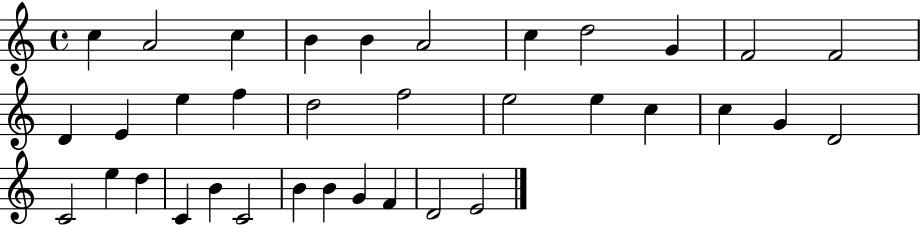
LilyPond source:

{
  \clef treble
  \time 4/4
  \defaultTimeSignature
  \key c \major
  c''4 a'2 c''4 | b'4 b'4 a'2 | c''4 d''2 g'4 | f'2 f'2 | \break d'4 e'4 e''4 f''4 | d''2 f''2 | e''2 e''4 c''4 | c''4 g'4 d'2 | \break c'2 e''4 d''4 | c'4 b'4 c'2 | b'4 b'4 g'4 f'4 | d'2 e'2 | \break \bar "|."
}